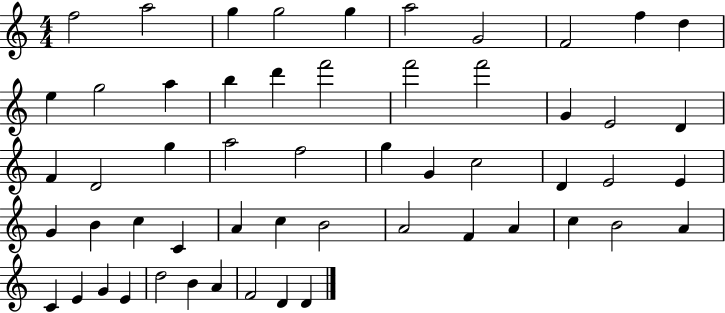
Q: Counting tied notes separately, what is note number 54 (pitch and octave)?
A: D4